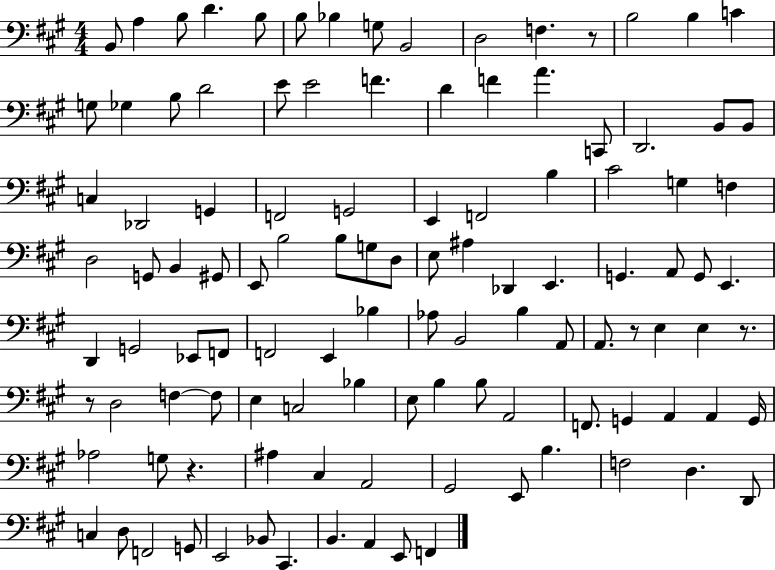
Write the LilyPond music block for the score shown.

{
  \clef bass
  \numericTimeSignature
  \time 4/4
  \key a \major
  b,8 a4 b8 d'4. b8 | b8 bes4 g8 b,2 | d2 f4. r8 | b2 b4 c'4 | \break g8 ges4 b8 d'2 | e'8 e'2 f'4. | d'4 f'4 a'4. c,8 | d,2. b,8 b,8 | \break c4 des,2 g,4 | f,2 g,2 | e,4 f,2 b4 | cis'2 g4 f4 | \break d2 g,8 b,4 gis,8 | e,8 b2 b8 g8 d8 | e8 ais4 des,4 e,4. | g,4. a,8 g,8 e,4. | \break d,4 g,2 ees,8 f,8 | f,2 e,4 bes4 | aes8 b,2 b4 a,8 | a,8. r8 e4 e4 r8. | \break r8 d2 f4~ f8 | e4 c2 bes4 | e8 b4 b8 a,2 | f,8. g,4 a,4 a,4 g,16 | \break aes2 g8 r4. | ais4 cis4 a,2 | gis,2 e,8 b4. | f2 d4. d,8 | \break c4 d8 f,2 g,8 | e,2 bes,8 cis,4. | b,4. a,4 e,8 f,4 | \bar "|."
}